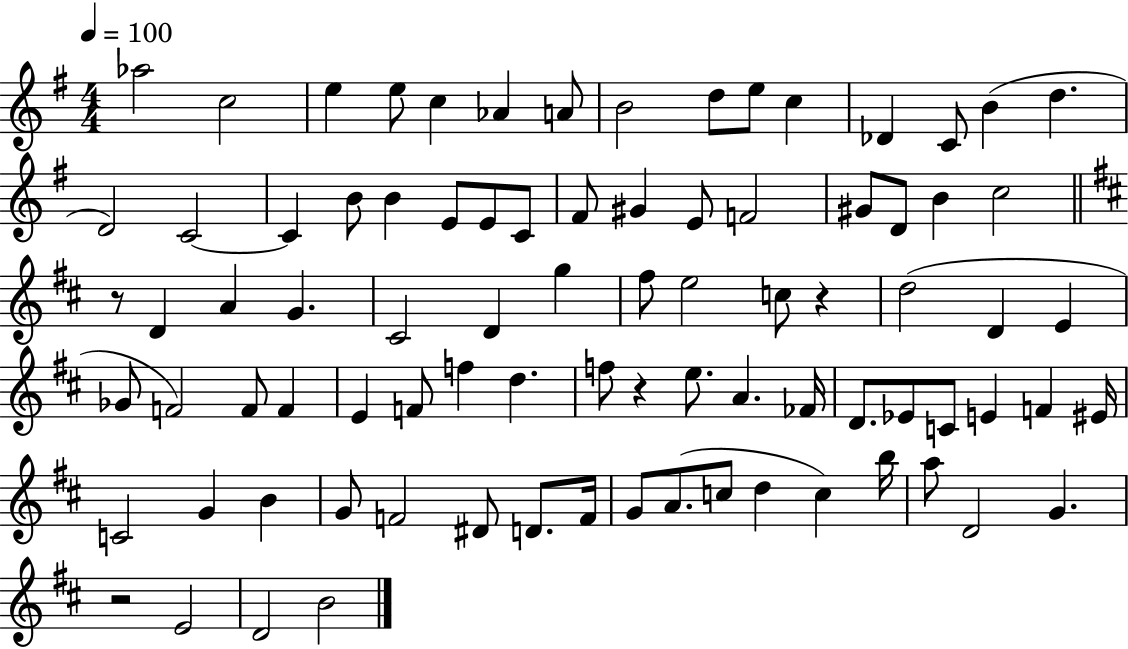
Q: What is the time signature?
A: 4/4